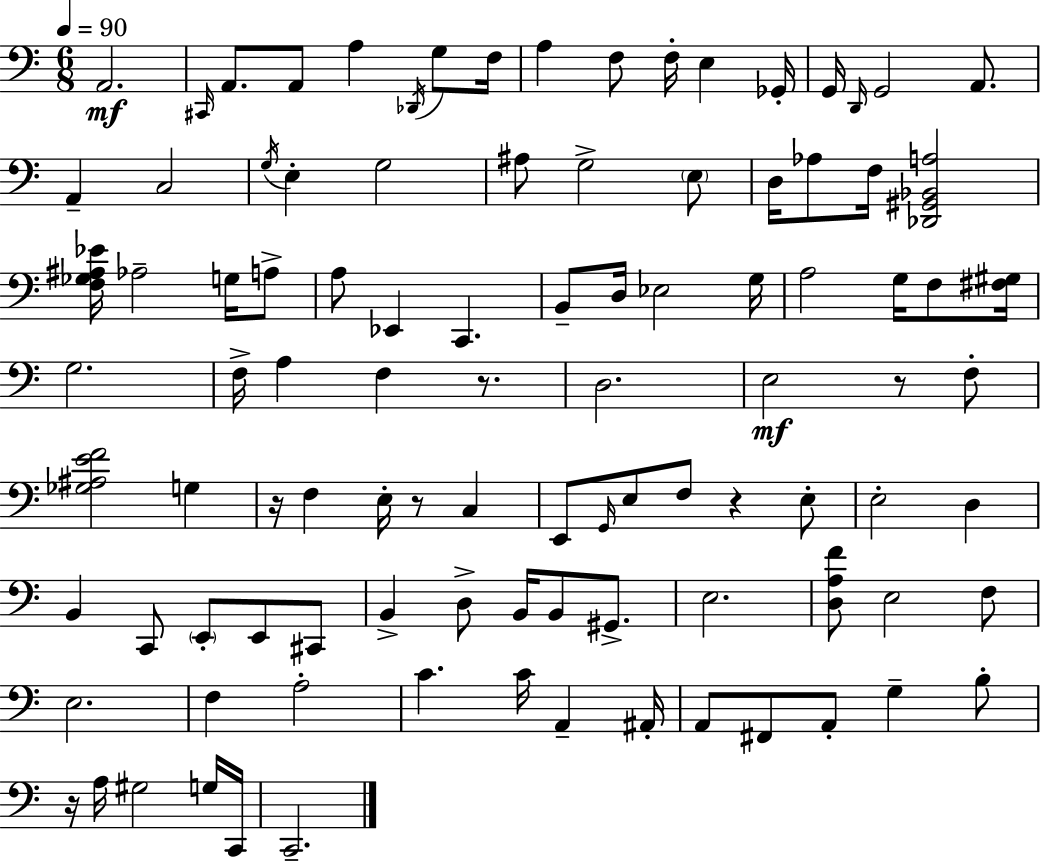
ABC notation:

X:1
T:
M:6/8
L:1/8
Q:1/4=90
K:C clef=bass
!mf!A,,6 | {^C,,/2} A,,3/2 A,, A,2 {/_D,,/2} G, F,/2 | A,2 F, .F,/2 E,2 ._G,,/2 | G,,/2 {D,,/2} G,,4 A,,3/2 |
!tenuto!A,,2 C,4 | {/G,/2} .E,2 G,4 | ^A, !accent!G,4 E, | D,/2 _A, F,/2 [_D,,^G,,_B,,=A,]4 |
[F,_G,^A,_E]/2 !tenuto!_A,4 =G,/2 !accent!=A, | A, _E,,2 C,,3 | !tenuto!B,, D,/2 _E,4 G,/2 | A,4 G,/2 F, [^F,^G,]/2 |
G,6 | !accent!F,/2 A,2 F,2 z3/2 | D,6 | !mf!E,4 z .F, |
[_G,^A,EF]4 =G,2 | z/2 F,2 .E,/2 z C,2 | E,, {G,,/2} E, F, z2 .E, | .E,4 D,2 |
B,,2 C,, .E,, E,, ^C,, | !accent!B,,2 !accent!D, B,,/2 B,, !accent!^G,,3/2 | E,6 | [D,A,F] E,4 F, |
E,6 | F,2 .A,4 | C3 C/2 !tenuto!A,,2 .^A,,/2 | A,, ^F,, .A,, !tenuto!G,2 .B, |
z/2 A,/2 ^G,4 =G,/2 C,,/2 | !tenuto!C,,6 |]